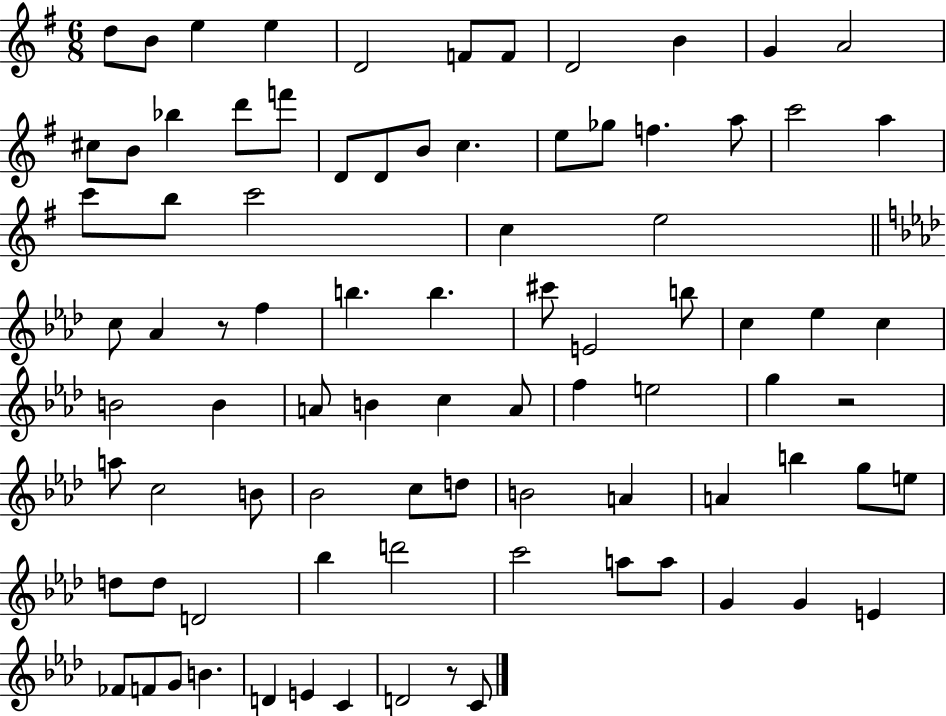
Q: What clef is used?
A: treble